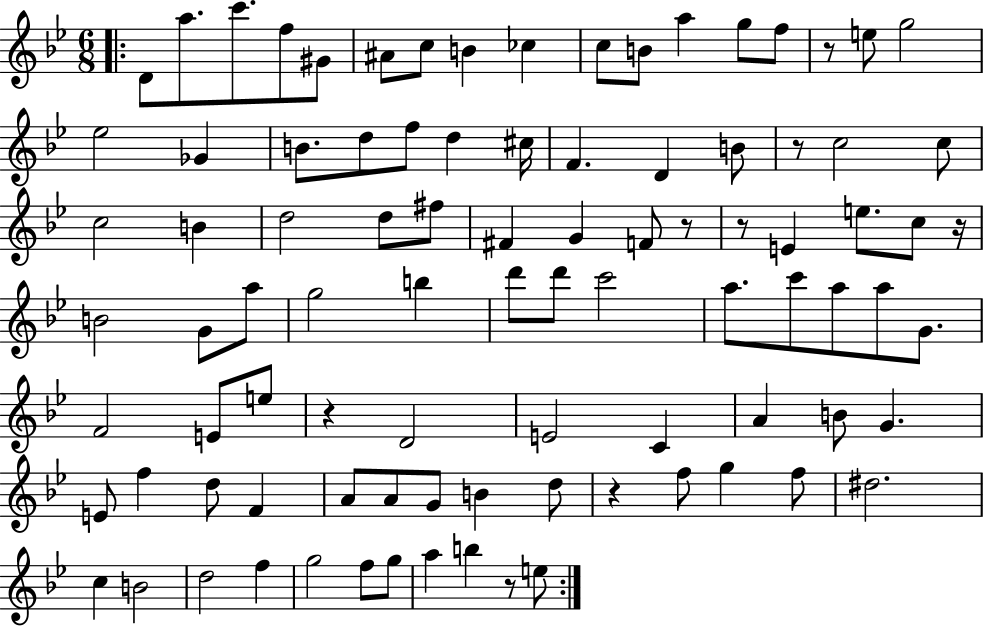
D4/e A5/e. C6/e. F5/e G#4/e A#4/e C5/e B4/q Cb5/q C5/e B4/e A5/q G5/e F5/e R/e E5/e G5/h Eb5/h Gb4/q B4/e. D5/e F5/e D5/q C#5/s F4/q. D4/q B4/e R/e C5/h C5/e C5/h B4/q D5/h D5/e F#5/e F#4/q G4/q F4/e R/e R/e E4/q E5/e. C5/e R/s B4/h G4/e A5/e G5/h B5/q D6/e D6/e C6/h A5/e. C6/e A5/e A5/e G4/e. F4/h E4/e E5/e R/q D4/h E4/h C4/q A4/q B4/e G4/q. E4/e F5/q D5/e F4/q A4/e A4/e G4/e B4/q D5/e R/q F5/e G5/q F5/e D#5/h. C5/q B4/h D5/h F5/q G5/h F5/e G5/e A5/q B5/q R/e E5/e